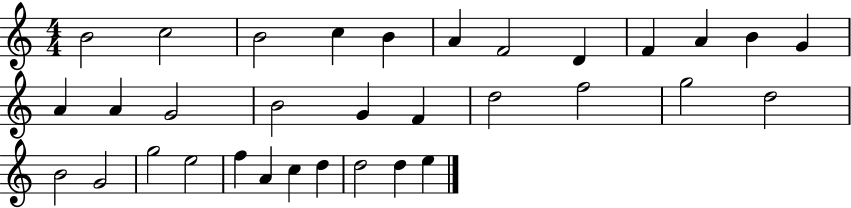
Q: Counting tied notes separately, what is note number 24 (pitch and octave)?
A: G4